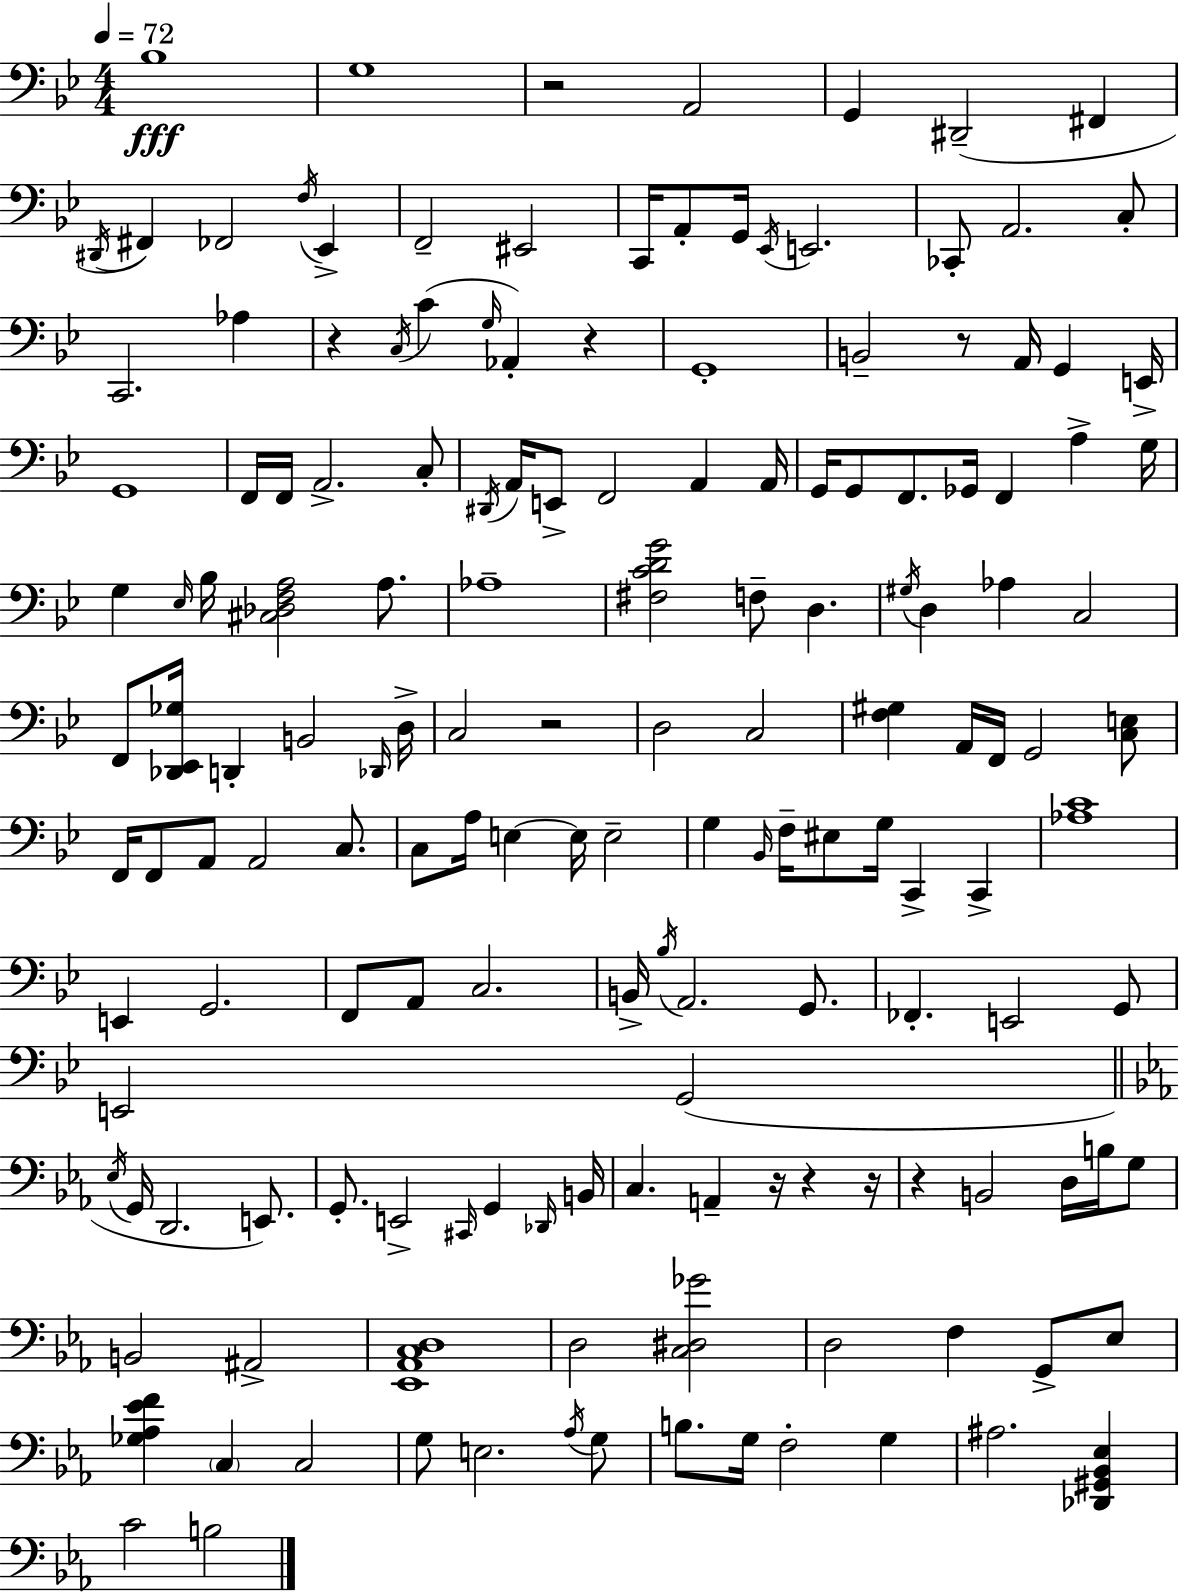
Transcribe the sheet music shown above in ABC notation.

X:1
T:
M:4/4
L:1/8
Q:1/4=72
K:Gm clef=bass
!fff!B,8 | G,8 | z4 A,,4 | G,,2 (!tenuto!^D,,4 ^F,,2 |
{/^D,,/2} ^F,,2) _F,,4 {/=F,/2} !accent!E,,2 | !tenuto!F,,4 ^E,,4 | C,,/2 .A,, G,,/2 {/E,,/2} =E,,6 | ._C,, A,,6 .=C, |
C,,6 _A,2 | z2 {/C,/2} (C2 {G,/2} ._A,,2) z2 | .G,,8 | !tenuto!=B,,4 z A,,/2 G,,2 !accent!=E,,/2 |
G,,8 | F,,/2 F,,/2 !accent!A,,6 .C, | {/^D,,/2} A,,/2 !accent!=E,, F,,4 A,,2 A,,/2 | G,,/2 G,, F,,3/2 _G,,/2 F,,2 !accent!A,2 =G,/2 |
G,2 {E,/2} B,/2 [^C,_D,F,A,]4 A,3/2 | !tenuto!_A,8 | [^F,CDG]4 !tenuto!=F, D,3 | {/^G,/2} D,2 _A,2 C,4 |
F,, [_D,,E,,_G,]/2 .=D,,2 =B,,4 {_D,,/2} !accent!=D,/2 | C,4 z4 | D,4 C,4 | [F,^G,]2 A,,/2 F,,/2 =G,,4 [C,=E,] |
F,,/2 F,, A,, A,,4 C,3/2 | C, A,/2 =E,2- =E,/2 !tenuto!=E,4 | G,2 {B,,/2} !tenuto!F,/2 ^E, G,/2 !accent!C,,2 !accent!C,,2 | [_A,C]8 |
=E,,2 G,,6 | F,, A,, C,6 | !accent!=B,,/2 {/_B,/2} A,,6 G,,3/2 | ._F,,3 =E,,4 G,, |
=E,,4 (G,,4 ||
K:Eb clef=bass
{/E,/2} G,,/2 D,,6 =E,,3/2) | .G,,3/2 !accent!=E,,4 {^C,,/2} G,,2 {_D,,/2} =B,,/2 | C,3 !tenuto!=A,,2 z/2 z2 z/2 | z2 =B,,4 D,/2 =B,/2 G, |
=B,,4 !accent!^A,,4 | [E,,A,,C,D,]8 | D,4 [C,^D,_G]4 | D,4 F,2 !accent!G,, E, |
[_G,A,EF]2 C,2 C,4 | G, =E,6 {/A,/2} G, | =B,3/2 G,/2 .F,4 G,2 | ^A,6 [_D,,^G,,B,,E,]2 |
C4 =B,4 |]